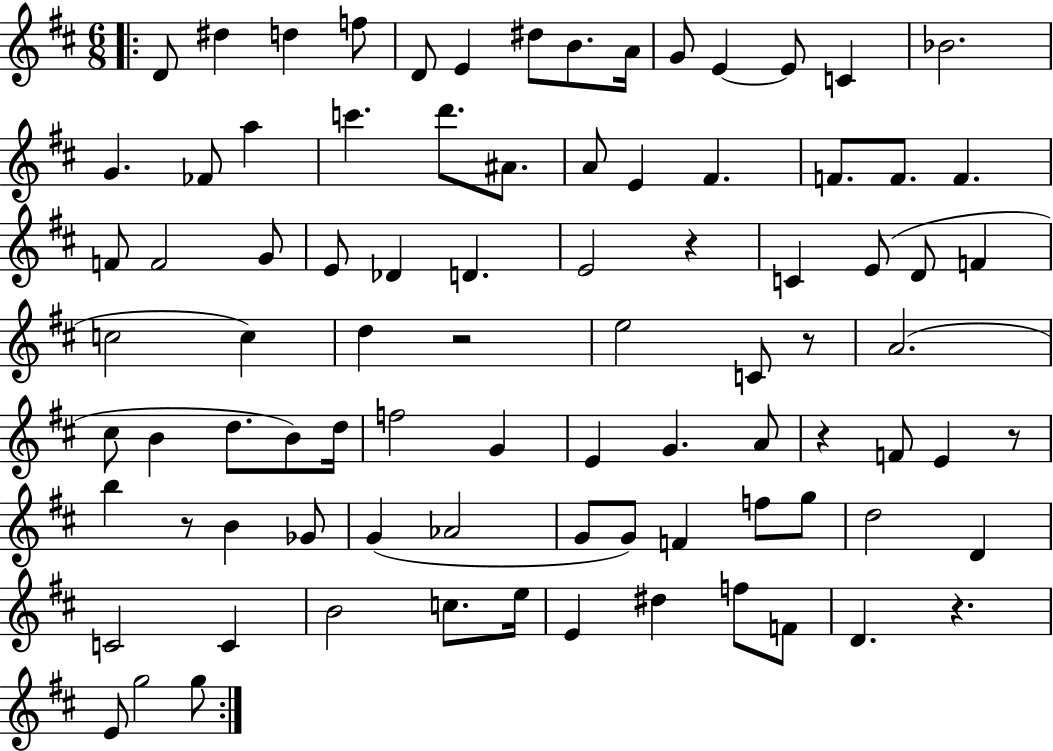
{
  \clef treble
  \numericTimeSignature
  \time 6/8
  \key d \major
  \repeat volta 2 { \bar ".|:" d'8 dis''4 d''4 f''8 | d'8 e'4 dis''8 b'8. a'16 | g'8 e'4~ e'8 c'4 | bes'2. | \break g'4. fes'8 a''4 | c'''4. d'''8. ais'8. | a'8 e'4 fis'4. | f'8. f'8. f'4. | \break f'8 f'2 g'8 | e'8 des'4 d'4. | e'2 r4 | c'4 e'8( d'8 f'4 | \break c''2 c''4) | d''4 r2 | e''2 c'8 r8 | a'2.( | \break cis''8 b'4 d''8. b'8) d''16 | f''2 g'4 | e'4 g'4. a'8 | r4 f'8 e'4 r8 | \break b''4 r8 b'4 ges'8 | g'4( aes'2 | g'8 g'8) f'4 f''8 g''8 | d''2 d'4 | \break c'2 c'4 | b'2 c''8. e''16 | e'4 dis''4 f''8 f'8 | d'4. r4. | \break e'8 g''2 g''8 | }
}